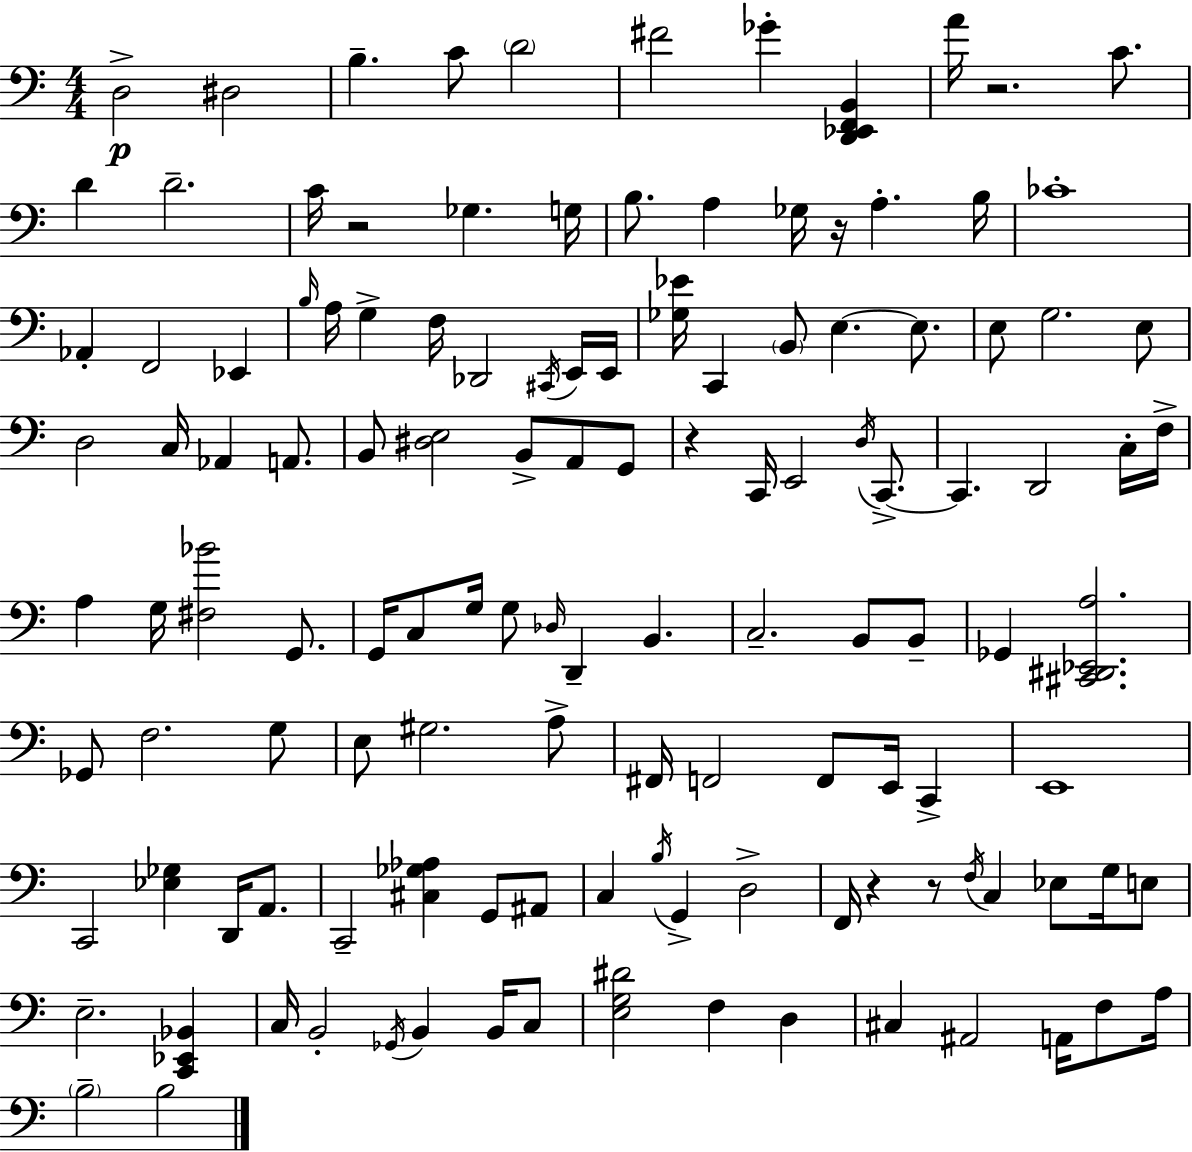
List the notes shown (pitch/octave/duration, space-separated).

D3/h D#3/h B3/q. C4/e D4/h F#4/h Gb4/q [D2,Eb2,F2,B2]/q A4/s R/h. C4/e. D4/q D4/h. C4/s R/h Gb3/q. G3/s B3/e. A3/q Gb3/s R/s A3/q. B3/s Cb4/w Ab2/q F2/h Eb2/q {B3/s} A3/s G3/q F3/s Db2/h {C#2/s} E2/s E2/s [Gb3,Eb4]/s C2/q B2/e E3/q. E3/e. E3/e G3/h. E3/e D3/h C3/s Ab2/q A2/e. B2/e [D#3,E3]/h B2/e A2/e G2/e R/q C2/s E2/h {D3/s} C2/e. C2/q. D2/h C3/s F3/s A3/q G3/s [F#3,Bb4]/h G2/e. G2/s C3/e G3/s G3/e {Db3/s} D2/q B2/q. C3/h. B2/e B2/e Gb2/q [C#2,D#2,Eb2,A3]/h. Gb2/e F3/h. G3/e E3/e G#3/h. A3/e F#2/s F2/h F2/e E2/s C2/q E2/w C2/h [Eb3,Gb3]/q D2/s A2/e. C2/h [C#3,Gb3,Ab3]/q G2/e A#2/e C3/q {B3/s} G2/q D3/h F2/s R/q R/e {F3/s} C3/q Eb3/e G3/s E3/e E3/h. [C2,Eb2,Bb2]/q C3/s B2/h {Gb2/s} B2/q B2/s C3/e [E3,G3,D#4]/h F3/q D3/q C#3/q A#2/h A2/s F3/e A3/s B3/h B3/h